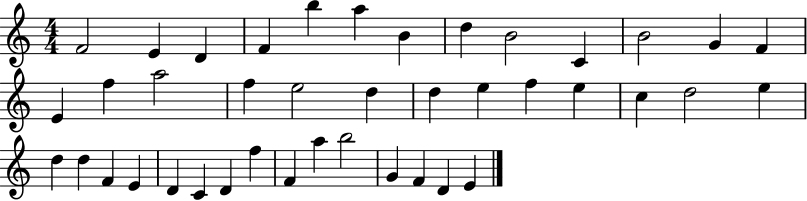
X:1
T:
M:4/4
L:1/8
K:C
F4 E2 D2 | F2 b2 a2 B2 | d2 B4 C2 | B4 G2 F2 |
E2 f2 a4 | f2 e4 d2 | d2 e2 f2 e2 | c2 d4 e2 |
d2 d2 F2 E2 | D2 C2 D2 f2 | F2 a2 b4 | G2 F2 D2 E2 |]